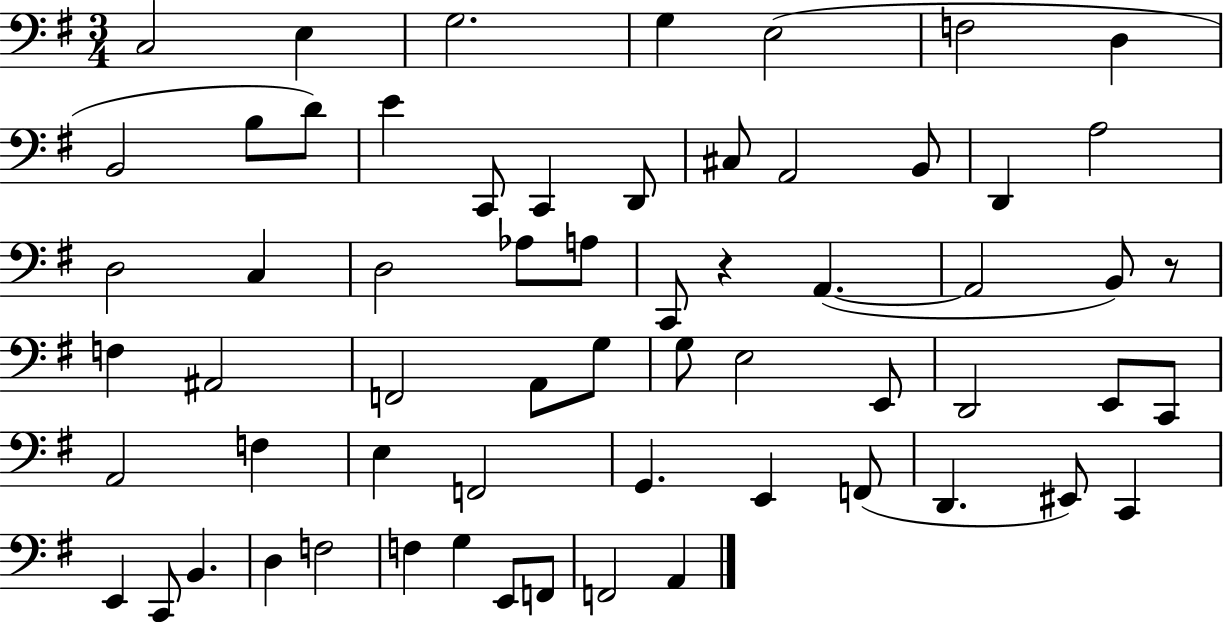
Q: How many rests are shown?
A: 2